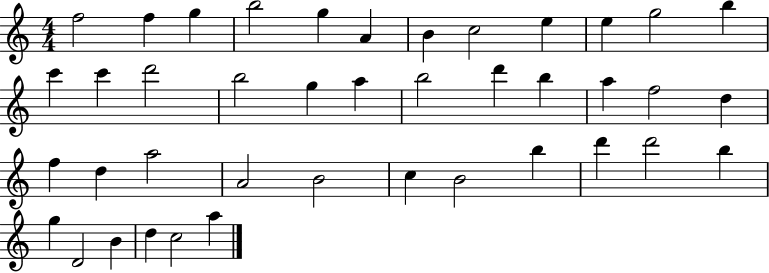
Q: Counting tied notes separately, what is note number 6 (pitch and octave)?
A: A4